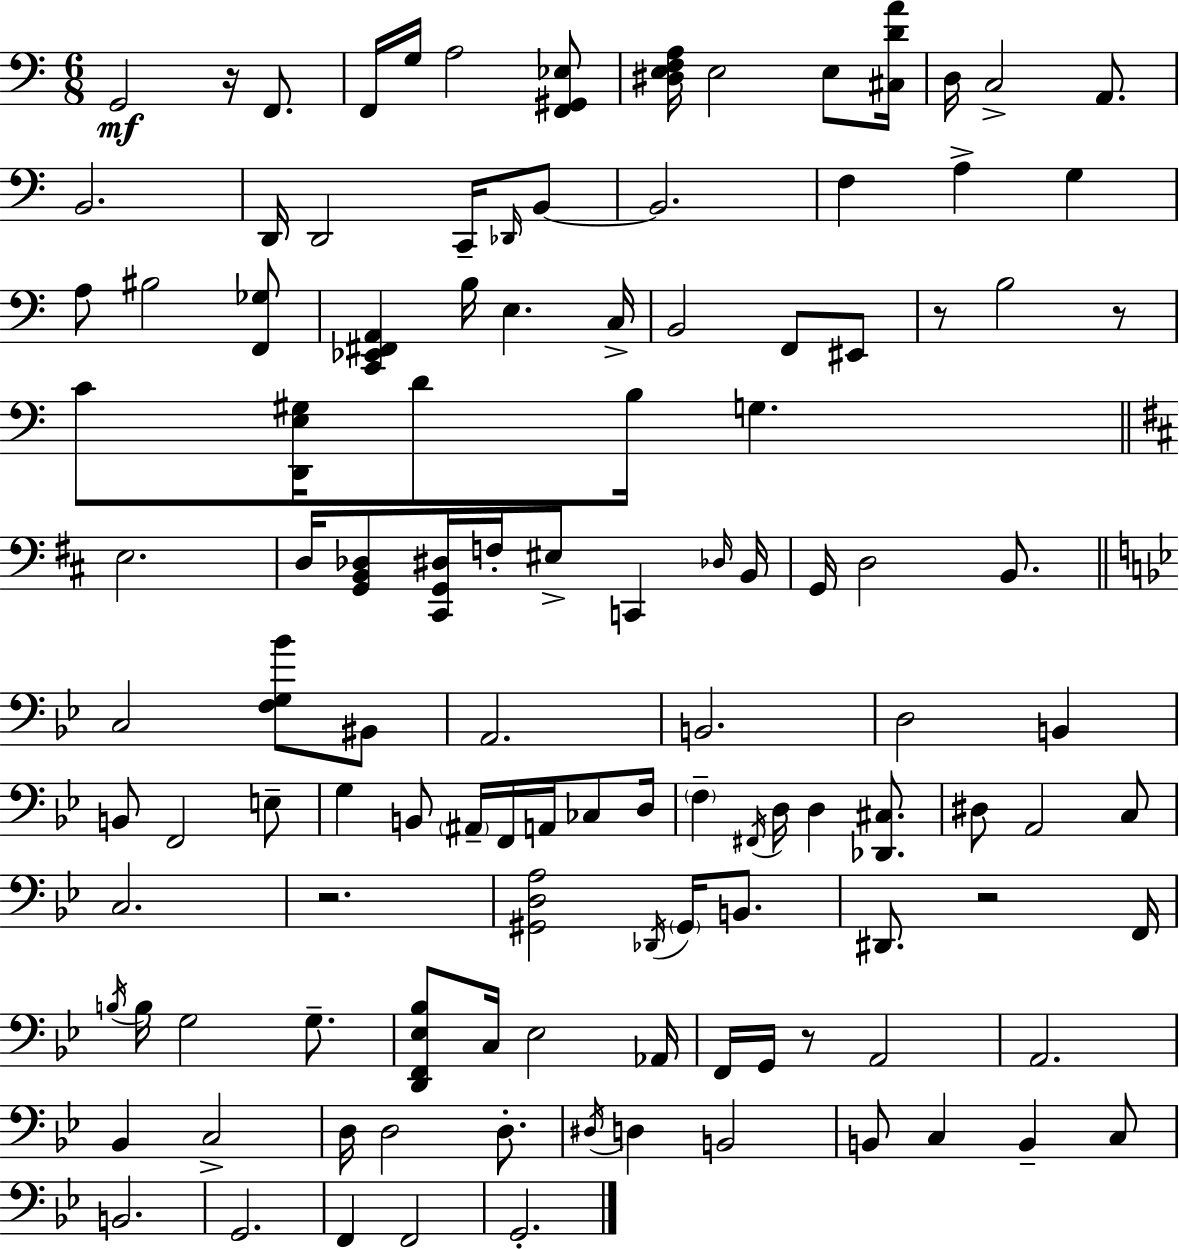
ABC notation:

X:1
T:
M:6/8
L:1/8
K:C clef=bass
!mf!G,,4 z/2 F,,3/2 | F,,/2 G,/2 A,4 [F,,^G,,_E,] | [^D,E,F,A,]/2 E,4 E, [^C,=DA]/2 | D,/2 !accent!C,4 A,,3/2 |
B,,6 | D,,/2 D,,4 !tenuto!C,,/2 {_D,,/2} B,,- | B,,6 | F,2 !accent!A,2 G,2 |
A, ^B,4 [F,,_G,] | [C,,_E,,^F,,A,,]2 B,/2 =E,3 !accent!C,/2 | B,,4 F,, ^E,, | z B,4 z |
C [D,,E,^G,]/2 D B,/2 =G,3 ||
K:Bm clef=bass
E,6 | D,/2 [G,,B,,_D,] [C,,G,,^D,]/2 .=F,/2 !accent!^E, =C,,2 {_D,/2} B,,/2 | G,,/2 D,4 B,,3/2 ||
K:Gm clef=bass
C,4 [F,G,B] ^B,, | A,,6 | =B,,6 | D,4 =B,,2 |
=B,, F,,4 !tenuto!=E, | G,2 =B,, !tenuto!^A,,/2 F,,/2 =A,,/2 _C, D,/2 | !tenuto!F,2 {/^F,,/2} D,/2 D,2 [_D,,^C,]3/2 | ^D, A,,4 C, |
C,6 | z6 | [^G,,D,A,]4 {/_D,,/2} ^G,,/2 =B,,3/2 | ^D,,3/2 z4 F,,/2 |
{/=B,/2} =B,/2 G,4 !tenuto!G,3/2 | [D,,F,,E,B,] C,/2 E,4 _A,,/2 | F,,/2 G,,/2 z A,,4 | A,,6 |
B,,2 !accent!C,4 | D,/2 D,4 .D,3/2 | {/^D,/2} =D,2 =B,,4 | =B,, C,2 !tenuto!=B,,2 C, |
=B,,6 | G,,6 | F,,2 F,,4 | .G,,6 |]